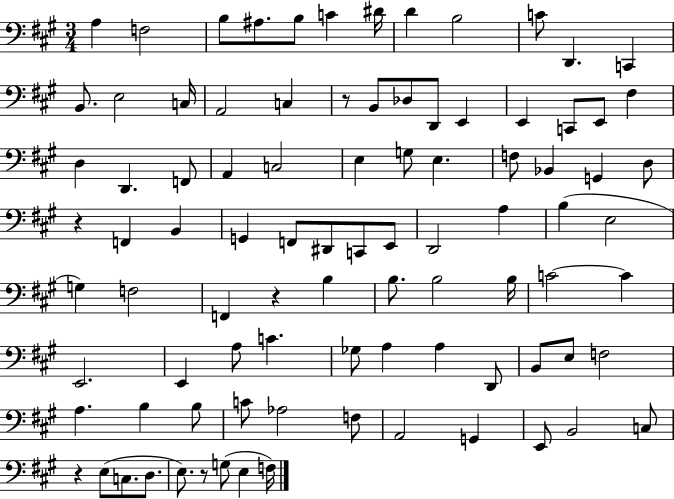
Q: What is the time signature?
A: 3/4